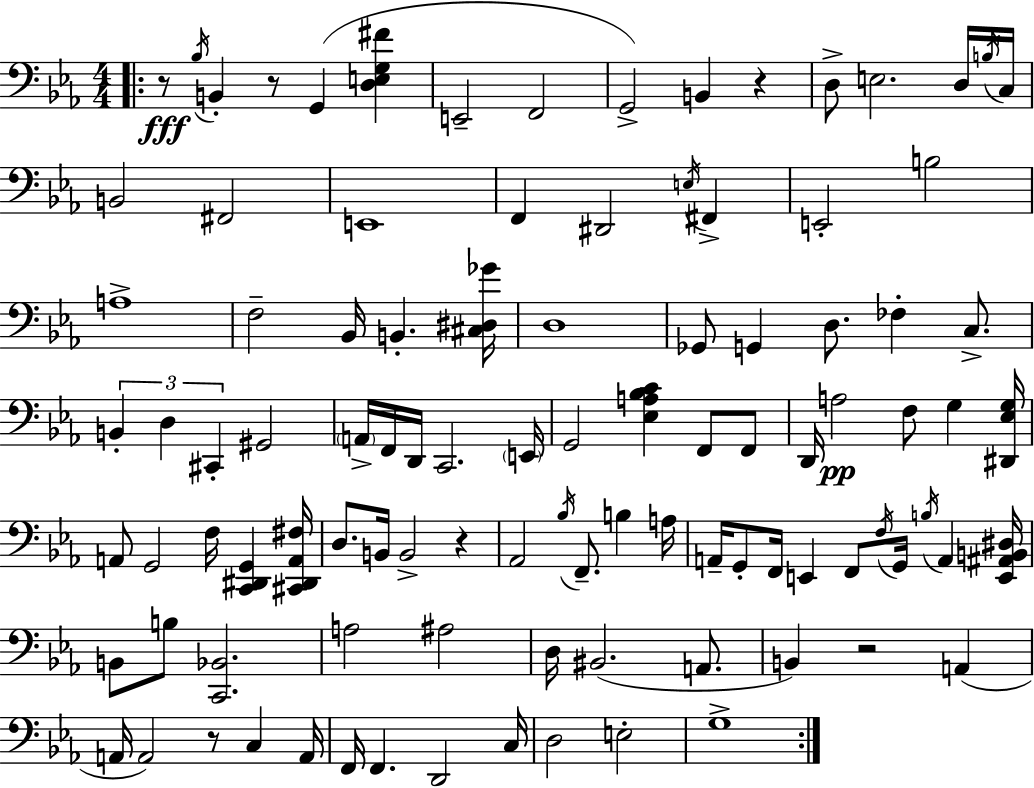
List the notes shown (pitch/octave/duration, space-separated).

R/e {Bb3/s} B2/q R/e G2/q [D3,E3,G3,F#4]/q E2/h F2/h G2/h B2/q R/q D3/e E3/h. D3/s {B3/s} C3/s B2/h F#2/h E2/w F2/q D#2/h {E3/s} F#2/q E2/h B3/h A3/w F3/h Bb2/s B2/q. [C#3,D#3,Gb4]/s D3/w Gb2/e G2/q D3/e. Fb3/q C3/e. 3(B2/q D3/q C#2/q) G#2/h A2/s F2/s D2/s C2/h. E2/s G2/h [Eb3,A3,Bb3,C4]/q F2/e F2/e D2/s A3/h F3/e G3/q [D#2,Eb3,G3]/s A2/e G2/h F3/s [C2,D#2,G2]/q [C#2,D#2,A2,F#3]/s D3/e. B2/s B2/h R/q Ab2/h {Bb3/s} F2/e. B3/q A3/s A2/s G2/e F2/s E2/q F2/e {F3/s} G2/s {B3/s} A2/q [E2,A#2,B2,D#3]/s B2/e B3/e [C2,Bb2]/h. A3/h A#3/h D3/s B#2/h. A2/e. B2/q R/h A2/q A2/s A2/h R/e C3/q A2/s F2/s F2/q. D2/h C3/s D3/h E3/h G3/w